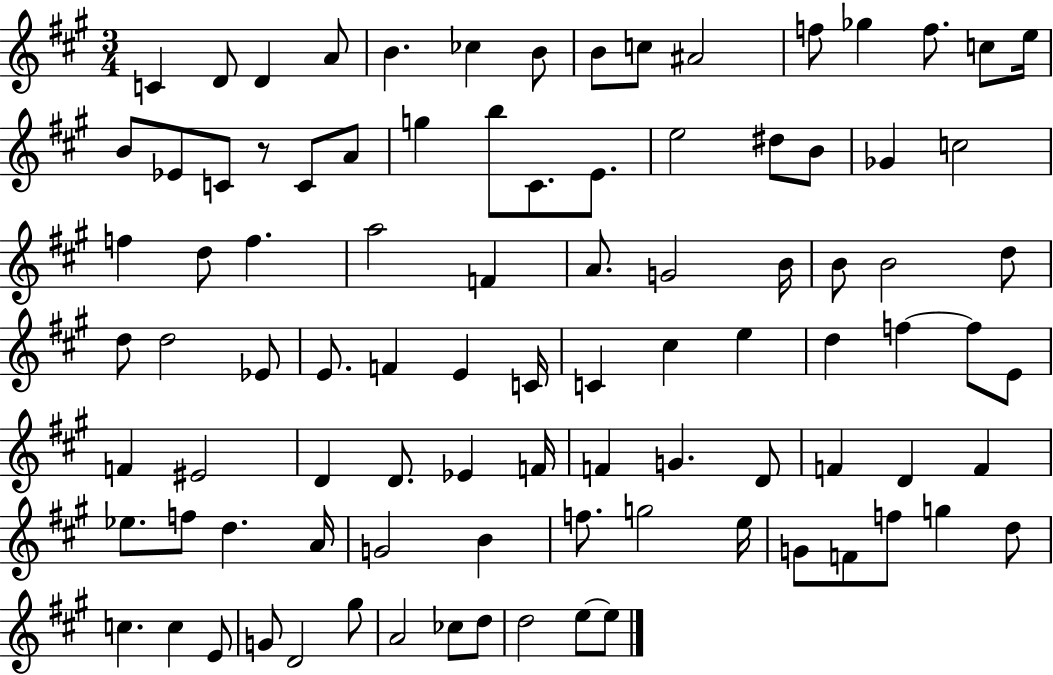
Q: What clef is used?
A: treble